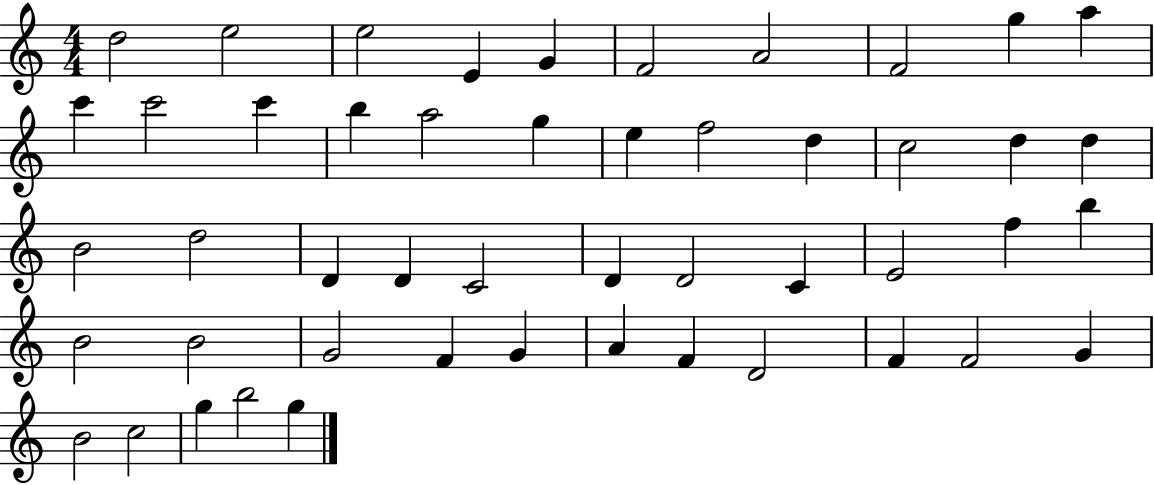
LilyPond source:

{
  \clef treble
  \numericTimeSignature
  \time 4/4
  \key c \major
  d''2 e''2 | e''2 e'4 g'4 | f'2 a'2 | f'2 g''4 a''4 | \break c'''4 c'''2 c'''4 | b''4 a''2 g''4 | e''4 f''2 d''4 | c''2 d''4 d''4 | \break b'2 d''2 | d'4 d'4 c'2 | d'4 d'2 c'4 | e'2 f''4 b''4 | \break b'2 b'2 | g'2 f'4 g'4 | a'4 f'4 d'2 | f'4 f'2 g'4 | \break b'2 c''2 | g''4 b''2 g''4 | \bar "|."
}